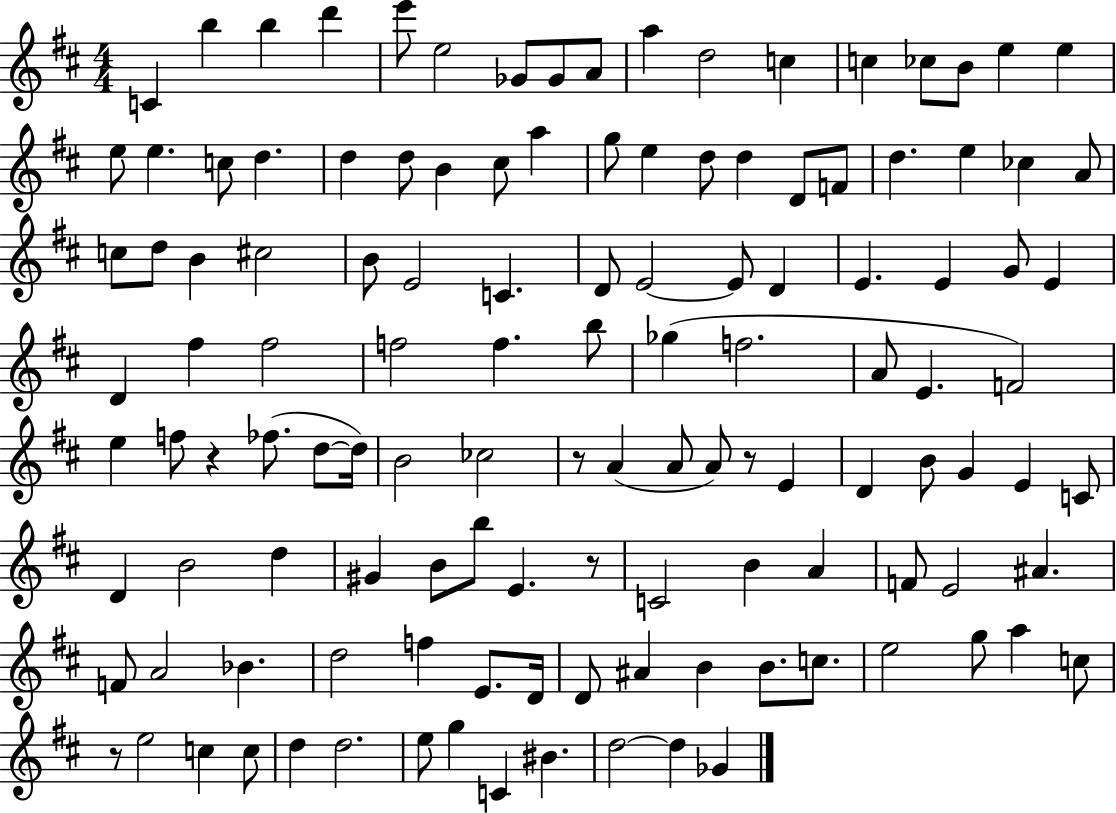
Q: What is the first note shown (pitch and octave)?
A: C4